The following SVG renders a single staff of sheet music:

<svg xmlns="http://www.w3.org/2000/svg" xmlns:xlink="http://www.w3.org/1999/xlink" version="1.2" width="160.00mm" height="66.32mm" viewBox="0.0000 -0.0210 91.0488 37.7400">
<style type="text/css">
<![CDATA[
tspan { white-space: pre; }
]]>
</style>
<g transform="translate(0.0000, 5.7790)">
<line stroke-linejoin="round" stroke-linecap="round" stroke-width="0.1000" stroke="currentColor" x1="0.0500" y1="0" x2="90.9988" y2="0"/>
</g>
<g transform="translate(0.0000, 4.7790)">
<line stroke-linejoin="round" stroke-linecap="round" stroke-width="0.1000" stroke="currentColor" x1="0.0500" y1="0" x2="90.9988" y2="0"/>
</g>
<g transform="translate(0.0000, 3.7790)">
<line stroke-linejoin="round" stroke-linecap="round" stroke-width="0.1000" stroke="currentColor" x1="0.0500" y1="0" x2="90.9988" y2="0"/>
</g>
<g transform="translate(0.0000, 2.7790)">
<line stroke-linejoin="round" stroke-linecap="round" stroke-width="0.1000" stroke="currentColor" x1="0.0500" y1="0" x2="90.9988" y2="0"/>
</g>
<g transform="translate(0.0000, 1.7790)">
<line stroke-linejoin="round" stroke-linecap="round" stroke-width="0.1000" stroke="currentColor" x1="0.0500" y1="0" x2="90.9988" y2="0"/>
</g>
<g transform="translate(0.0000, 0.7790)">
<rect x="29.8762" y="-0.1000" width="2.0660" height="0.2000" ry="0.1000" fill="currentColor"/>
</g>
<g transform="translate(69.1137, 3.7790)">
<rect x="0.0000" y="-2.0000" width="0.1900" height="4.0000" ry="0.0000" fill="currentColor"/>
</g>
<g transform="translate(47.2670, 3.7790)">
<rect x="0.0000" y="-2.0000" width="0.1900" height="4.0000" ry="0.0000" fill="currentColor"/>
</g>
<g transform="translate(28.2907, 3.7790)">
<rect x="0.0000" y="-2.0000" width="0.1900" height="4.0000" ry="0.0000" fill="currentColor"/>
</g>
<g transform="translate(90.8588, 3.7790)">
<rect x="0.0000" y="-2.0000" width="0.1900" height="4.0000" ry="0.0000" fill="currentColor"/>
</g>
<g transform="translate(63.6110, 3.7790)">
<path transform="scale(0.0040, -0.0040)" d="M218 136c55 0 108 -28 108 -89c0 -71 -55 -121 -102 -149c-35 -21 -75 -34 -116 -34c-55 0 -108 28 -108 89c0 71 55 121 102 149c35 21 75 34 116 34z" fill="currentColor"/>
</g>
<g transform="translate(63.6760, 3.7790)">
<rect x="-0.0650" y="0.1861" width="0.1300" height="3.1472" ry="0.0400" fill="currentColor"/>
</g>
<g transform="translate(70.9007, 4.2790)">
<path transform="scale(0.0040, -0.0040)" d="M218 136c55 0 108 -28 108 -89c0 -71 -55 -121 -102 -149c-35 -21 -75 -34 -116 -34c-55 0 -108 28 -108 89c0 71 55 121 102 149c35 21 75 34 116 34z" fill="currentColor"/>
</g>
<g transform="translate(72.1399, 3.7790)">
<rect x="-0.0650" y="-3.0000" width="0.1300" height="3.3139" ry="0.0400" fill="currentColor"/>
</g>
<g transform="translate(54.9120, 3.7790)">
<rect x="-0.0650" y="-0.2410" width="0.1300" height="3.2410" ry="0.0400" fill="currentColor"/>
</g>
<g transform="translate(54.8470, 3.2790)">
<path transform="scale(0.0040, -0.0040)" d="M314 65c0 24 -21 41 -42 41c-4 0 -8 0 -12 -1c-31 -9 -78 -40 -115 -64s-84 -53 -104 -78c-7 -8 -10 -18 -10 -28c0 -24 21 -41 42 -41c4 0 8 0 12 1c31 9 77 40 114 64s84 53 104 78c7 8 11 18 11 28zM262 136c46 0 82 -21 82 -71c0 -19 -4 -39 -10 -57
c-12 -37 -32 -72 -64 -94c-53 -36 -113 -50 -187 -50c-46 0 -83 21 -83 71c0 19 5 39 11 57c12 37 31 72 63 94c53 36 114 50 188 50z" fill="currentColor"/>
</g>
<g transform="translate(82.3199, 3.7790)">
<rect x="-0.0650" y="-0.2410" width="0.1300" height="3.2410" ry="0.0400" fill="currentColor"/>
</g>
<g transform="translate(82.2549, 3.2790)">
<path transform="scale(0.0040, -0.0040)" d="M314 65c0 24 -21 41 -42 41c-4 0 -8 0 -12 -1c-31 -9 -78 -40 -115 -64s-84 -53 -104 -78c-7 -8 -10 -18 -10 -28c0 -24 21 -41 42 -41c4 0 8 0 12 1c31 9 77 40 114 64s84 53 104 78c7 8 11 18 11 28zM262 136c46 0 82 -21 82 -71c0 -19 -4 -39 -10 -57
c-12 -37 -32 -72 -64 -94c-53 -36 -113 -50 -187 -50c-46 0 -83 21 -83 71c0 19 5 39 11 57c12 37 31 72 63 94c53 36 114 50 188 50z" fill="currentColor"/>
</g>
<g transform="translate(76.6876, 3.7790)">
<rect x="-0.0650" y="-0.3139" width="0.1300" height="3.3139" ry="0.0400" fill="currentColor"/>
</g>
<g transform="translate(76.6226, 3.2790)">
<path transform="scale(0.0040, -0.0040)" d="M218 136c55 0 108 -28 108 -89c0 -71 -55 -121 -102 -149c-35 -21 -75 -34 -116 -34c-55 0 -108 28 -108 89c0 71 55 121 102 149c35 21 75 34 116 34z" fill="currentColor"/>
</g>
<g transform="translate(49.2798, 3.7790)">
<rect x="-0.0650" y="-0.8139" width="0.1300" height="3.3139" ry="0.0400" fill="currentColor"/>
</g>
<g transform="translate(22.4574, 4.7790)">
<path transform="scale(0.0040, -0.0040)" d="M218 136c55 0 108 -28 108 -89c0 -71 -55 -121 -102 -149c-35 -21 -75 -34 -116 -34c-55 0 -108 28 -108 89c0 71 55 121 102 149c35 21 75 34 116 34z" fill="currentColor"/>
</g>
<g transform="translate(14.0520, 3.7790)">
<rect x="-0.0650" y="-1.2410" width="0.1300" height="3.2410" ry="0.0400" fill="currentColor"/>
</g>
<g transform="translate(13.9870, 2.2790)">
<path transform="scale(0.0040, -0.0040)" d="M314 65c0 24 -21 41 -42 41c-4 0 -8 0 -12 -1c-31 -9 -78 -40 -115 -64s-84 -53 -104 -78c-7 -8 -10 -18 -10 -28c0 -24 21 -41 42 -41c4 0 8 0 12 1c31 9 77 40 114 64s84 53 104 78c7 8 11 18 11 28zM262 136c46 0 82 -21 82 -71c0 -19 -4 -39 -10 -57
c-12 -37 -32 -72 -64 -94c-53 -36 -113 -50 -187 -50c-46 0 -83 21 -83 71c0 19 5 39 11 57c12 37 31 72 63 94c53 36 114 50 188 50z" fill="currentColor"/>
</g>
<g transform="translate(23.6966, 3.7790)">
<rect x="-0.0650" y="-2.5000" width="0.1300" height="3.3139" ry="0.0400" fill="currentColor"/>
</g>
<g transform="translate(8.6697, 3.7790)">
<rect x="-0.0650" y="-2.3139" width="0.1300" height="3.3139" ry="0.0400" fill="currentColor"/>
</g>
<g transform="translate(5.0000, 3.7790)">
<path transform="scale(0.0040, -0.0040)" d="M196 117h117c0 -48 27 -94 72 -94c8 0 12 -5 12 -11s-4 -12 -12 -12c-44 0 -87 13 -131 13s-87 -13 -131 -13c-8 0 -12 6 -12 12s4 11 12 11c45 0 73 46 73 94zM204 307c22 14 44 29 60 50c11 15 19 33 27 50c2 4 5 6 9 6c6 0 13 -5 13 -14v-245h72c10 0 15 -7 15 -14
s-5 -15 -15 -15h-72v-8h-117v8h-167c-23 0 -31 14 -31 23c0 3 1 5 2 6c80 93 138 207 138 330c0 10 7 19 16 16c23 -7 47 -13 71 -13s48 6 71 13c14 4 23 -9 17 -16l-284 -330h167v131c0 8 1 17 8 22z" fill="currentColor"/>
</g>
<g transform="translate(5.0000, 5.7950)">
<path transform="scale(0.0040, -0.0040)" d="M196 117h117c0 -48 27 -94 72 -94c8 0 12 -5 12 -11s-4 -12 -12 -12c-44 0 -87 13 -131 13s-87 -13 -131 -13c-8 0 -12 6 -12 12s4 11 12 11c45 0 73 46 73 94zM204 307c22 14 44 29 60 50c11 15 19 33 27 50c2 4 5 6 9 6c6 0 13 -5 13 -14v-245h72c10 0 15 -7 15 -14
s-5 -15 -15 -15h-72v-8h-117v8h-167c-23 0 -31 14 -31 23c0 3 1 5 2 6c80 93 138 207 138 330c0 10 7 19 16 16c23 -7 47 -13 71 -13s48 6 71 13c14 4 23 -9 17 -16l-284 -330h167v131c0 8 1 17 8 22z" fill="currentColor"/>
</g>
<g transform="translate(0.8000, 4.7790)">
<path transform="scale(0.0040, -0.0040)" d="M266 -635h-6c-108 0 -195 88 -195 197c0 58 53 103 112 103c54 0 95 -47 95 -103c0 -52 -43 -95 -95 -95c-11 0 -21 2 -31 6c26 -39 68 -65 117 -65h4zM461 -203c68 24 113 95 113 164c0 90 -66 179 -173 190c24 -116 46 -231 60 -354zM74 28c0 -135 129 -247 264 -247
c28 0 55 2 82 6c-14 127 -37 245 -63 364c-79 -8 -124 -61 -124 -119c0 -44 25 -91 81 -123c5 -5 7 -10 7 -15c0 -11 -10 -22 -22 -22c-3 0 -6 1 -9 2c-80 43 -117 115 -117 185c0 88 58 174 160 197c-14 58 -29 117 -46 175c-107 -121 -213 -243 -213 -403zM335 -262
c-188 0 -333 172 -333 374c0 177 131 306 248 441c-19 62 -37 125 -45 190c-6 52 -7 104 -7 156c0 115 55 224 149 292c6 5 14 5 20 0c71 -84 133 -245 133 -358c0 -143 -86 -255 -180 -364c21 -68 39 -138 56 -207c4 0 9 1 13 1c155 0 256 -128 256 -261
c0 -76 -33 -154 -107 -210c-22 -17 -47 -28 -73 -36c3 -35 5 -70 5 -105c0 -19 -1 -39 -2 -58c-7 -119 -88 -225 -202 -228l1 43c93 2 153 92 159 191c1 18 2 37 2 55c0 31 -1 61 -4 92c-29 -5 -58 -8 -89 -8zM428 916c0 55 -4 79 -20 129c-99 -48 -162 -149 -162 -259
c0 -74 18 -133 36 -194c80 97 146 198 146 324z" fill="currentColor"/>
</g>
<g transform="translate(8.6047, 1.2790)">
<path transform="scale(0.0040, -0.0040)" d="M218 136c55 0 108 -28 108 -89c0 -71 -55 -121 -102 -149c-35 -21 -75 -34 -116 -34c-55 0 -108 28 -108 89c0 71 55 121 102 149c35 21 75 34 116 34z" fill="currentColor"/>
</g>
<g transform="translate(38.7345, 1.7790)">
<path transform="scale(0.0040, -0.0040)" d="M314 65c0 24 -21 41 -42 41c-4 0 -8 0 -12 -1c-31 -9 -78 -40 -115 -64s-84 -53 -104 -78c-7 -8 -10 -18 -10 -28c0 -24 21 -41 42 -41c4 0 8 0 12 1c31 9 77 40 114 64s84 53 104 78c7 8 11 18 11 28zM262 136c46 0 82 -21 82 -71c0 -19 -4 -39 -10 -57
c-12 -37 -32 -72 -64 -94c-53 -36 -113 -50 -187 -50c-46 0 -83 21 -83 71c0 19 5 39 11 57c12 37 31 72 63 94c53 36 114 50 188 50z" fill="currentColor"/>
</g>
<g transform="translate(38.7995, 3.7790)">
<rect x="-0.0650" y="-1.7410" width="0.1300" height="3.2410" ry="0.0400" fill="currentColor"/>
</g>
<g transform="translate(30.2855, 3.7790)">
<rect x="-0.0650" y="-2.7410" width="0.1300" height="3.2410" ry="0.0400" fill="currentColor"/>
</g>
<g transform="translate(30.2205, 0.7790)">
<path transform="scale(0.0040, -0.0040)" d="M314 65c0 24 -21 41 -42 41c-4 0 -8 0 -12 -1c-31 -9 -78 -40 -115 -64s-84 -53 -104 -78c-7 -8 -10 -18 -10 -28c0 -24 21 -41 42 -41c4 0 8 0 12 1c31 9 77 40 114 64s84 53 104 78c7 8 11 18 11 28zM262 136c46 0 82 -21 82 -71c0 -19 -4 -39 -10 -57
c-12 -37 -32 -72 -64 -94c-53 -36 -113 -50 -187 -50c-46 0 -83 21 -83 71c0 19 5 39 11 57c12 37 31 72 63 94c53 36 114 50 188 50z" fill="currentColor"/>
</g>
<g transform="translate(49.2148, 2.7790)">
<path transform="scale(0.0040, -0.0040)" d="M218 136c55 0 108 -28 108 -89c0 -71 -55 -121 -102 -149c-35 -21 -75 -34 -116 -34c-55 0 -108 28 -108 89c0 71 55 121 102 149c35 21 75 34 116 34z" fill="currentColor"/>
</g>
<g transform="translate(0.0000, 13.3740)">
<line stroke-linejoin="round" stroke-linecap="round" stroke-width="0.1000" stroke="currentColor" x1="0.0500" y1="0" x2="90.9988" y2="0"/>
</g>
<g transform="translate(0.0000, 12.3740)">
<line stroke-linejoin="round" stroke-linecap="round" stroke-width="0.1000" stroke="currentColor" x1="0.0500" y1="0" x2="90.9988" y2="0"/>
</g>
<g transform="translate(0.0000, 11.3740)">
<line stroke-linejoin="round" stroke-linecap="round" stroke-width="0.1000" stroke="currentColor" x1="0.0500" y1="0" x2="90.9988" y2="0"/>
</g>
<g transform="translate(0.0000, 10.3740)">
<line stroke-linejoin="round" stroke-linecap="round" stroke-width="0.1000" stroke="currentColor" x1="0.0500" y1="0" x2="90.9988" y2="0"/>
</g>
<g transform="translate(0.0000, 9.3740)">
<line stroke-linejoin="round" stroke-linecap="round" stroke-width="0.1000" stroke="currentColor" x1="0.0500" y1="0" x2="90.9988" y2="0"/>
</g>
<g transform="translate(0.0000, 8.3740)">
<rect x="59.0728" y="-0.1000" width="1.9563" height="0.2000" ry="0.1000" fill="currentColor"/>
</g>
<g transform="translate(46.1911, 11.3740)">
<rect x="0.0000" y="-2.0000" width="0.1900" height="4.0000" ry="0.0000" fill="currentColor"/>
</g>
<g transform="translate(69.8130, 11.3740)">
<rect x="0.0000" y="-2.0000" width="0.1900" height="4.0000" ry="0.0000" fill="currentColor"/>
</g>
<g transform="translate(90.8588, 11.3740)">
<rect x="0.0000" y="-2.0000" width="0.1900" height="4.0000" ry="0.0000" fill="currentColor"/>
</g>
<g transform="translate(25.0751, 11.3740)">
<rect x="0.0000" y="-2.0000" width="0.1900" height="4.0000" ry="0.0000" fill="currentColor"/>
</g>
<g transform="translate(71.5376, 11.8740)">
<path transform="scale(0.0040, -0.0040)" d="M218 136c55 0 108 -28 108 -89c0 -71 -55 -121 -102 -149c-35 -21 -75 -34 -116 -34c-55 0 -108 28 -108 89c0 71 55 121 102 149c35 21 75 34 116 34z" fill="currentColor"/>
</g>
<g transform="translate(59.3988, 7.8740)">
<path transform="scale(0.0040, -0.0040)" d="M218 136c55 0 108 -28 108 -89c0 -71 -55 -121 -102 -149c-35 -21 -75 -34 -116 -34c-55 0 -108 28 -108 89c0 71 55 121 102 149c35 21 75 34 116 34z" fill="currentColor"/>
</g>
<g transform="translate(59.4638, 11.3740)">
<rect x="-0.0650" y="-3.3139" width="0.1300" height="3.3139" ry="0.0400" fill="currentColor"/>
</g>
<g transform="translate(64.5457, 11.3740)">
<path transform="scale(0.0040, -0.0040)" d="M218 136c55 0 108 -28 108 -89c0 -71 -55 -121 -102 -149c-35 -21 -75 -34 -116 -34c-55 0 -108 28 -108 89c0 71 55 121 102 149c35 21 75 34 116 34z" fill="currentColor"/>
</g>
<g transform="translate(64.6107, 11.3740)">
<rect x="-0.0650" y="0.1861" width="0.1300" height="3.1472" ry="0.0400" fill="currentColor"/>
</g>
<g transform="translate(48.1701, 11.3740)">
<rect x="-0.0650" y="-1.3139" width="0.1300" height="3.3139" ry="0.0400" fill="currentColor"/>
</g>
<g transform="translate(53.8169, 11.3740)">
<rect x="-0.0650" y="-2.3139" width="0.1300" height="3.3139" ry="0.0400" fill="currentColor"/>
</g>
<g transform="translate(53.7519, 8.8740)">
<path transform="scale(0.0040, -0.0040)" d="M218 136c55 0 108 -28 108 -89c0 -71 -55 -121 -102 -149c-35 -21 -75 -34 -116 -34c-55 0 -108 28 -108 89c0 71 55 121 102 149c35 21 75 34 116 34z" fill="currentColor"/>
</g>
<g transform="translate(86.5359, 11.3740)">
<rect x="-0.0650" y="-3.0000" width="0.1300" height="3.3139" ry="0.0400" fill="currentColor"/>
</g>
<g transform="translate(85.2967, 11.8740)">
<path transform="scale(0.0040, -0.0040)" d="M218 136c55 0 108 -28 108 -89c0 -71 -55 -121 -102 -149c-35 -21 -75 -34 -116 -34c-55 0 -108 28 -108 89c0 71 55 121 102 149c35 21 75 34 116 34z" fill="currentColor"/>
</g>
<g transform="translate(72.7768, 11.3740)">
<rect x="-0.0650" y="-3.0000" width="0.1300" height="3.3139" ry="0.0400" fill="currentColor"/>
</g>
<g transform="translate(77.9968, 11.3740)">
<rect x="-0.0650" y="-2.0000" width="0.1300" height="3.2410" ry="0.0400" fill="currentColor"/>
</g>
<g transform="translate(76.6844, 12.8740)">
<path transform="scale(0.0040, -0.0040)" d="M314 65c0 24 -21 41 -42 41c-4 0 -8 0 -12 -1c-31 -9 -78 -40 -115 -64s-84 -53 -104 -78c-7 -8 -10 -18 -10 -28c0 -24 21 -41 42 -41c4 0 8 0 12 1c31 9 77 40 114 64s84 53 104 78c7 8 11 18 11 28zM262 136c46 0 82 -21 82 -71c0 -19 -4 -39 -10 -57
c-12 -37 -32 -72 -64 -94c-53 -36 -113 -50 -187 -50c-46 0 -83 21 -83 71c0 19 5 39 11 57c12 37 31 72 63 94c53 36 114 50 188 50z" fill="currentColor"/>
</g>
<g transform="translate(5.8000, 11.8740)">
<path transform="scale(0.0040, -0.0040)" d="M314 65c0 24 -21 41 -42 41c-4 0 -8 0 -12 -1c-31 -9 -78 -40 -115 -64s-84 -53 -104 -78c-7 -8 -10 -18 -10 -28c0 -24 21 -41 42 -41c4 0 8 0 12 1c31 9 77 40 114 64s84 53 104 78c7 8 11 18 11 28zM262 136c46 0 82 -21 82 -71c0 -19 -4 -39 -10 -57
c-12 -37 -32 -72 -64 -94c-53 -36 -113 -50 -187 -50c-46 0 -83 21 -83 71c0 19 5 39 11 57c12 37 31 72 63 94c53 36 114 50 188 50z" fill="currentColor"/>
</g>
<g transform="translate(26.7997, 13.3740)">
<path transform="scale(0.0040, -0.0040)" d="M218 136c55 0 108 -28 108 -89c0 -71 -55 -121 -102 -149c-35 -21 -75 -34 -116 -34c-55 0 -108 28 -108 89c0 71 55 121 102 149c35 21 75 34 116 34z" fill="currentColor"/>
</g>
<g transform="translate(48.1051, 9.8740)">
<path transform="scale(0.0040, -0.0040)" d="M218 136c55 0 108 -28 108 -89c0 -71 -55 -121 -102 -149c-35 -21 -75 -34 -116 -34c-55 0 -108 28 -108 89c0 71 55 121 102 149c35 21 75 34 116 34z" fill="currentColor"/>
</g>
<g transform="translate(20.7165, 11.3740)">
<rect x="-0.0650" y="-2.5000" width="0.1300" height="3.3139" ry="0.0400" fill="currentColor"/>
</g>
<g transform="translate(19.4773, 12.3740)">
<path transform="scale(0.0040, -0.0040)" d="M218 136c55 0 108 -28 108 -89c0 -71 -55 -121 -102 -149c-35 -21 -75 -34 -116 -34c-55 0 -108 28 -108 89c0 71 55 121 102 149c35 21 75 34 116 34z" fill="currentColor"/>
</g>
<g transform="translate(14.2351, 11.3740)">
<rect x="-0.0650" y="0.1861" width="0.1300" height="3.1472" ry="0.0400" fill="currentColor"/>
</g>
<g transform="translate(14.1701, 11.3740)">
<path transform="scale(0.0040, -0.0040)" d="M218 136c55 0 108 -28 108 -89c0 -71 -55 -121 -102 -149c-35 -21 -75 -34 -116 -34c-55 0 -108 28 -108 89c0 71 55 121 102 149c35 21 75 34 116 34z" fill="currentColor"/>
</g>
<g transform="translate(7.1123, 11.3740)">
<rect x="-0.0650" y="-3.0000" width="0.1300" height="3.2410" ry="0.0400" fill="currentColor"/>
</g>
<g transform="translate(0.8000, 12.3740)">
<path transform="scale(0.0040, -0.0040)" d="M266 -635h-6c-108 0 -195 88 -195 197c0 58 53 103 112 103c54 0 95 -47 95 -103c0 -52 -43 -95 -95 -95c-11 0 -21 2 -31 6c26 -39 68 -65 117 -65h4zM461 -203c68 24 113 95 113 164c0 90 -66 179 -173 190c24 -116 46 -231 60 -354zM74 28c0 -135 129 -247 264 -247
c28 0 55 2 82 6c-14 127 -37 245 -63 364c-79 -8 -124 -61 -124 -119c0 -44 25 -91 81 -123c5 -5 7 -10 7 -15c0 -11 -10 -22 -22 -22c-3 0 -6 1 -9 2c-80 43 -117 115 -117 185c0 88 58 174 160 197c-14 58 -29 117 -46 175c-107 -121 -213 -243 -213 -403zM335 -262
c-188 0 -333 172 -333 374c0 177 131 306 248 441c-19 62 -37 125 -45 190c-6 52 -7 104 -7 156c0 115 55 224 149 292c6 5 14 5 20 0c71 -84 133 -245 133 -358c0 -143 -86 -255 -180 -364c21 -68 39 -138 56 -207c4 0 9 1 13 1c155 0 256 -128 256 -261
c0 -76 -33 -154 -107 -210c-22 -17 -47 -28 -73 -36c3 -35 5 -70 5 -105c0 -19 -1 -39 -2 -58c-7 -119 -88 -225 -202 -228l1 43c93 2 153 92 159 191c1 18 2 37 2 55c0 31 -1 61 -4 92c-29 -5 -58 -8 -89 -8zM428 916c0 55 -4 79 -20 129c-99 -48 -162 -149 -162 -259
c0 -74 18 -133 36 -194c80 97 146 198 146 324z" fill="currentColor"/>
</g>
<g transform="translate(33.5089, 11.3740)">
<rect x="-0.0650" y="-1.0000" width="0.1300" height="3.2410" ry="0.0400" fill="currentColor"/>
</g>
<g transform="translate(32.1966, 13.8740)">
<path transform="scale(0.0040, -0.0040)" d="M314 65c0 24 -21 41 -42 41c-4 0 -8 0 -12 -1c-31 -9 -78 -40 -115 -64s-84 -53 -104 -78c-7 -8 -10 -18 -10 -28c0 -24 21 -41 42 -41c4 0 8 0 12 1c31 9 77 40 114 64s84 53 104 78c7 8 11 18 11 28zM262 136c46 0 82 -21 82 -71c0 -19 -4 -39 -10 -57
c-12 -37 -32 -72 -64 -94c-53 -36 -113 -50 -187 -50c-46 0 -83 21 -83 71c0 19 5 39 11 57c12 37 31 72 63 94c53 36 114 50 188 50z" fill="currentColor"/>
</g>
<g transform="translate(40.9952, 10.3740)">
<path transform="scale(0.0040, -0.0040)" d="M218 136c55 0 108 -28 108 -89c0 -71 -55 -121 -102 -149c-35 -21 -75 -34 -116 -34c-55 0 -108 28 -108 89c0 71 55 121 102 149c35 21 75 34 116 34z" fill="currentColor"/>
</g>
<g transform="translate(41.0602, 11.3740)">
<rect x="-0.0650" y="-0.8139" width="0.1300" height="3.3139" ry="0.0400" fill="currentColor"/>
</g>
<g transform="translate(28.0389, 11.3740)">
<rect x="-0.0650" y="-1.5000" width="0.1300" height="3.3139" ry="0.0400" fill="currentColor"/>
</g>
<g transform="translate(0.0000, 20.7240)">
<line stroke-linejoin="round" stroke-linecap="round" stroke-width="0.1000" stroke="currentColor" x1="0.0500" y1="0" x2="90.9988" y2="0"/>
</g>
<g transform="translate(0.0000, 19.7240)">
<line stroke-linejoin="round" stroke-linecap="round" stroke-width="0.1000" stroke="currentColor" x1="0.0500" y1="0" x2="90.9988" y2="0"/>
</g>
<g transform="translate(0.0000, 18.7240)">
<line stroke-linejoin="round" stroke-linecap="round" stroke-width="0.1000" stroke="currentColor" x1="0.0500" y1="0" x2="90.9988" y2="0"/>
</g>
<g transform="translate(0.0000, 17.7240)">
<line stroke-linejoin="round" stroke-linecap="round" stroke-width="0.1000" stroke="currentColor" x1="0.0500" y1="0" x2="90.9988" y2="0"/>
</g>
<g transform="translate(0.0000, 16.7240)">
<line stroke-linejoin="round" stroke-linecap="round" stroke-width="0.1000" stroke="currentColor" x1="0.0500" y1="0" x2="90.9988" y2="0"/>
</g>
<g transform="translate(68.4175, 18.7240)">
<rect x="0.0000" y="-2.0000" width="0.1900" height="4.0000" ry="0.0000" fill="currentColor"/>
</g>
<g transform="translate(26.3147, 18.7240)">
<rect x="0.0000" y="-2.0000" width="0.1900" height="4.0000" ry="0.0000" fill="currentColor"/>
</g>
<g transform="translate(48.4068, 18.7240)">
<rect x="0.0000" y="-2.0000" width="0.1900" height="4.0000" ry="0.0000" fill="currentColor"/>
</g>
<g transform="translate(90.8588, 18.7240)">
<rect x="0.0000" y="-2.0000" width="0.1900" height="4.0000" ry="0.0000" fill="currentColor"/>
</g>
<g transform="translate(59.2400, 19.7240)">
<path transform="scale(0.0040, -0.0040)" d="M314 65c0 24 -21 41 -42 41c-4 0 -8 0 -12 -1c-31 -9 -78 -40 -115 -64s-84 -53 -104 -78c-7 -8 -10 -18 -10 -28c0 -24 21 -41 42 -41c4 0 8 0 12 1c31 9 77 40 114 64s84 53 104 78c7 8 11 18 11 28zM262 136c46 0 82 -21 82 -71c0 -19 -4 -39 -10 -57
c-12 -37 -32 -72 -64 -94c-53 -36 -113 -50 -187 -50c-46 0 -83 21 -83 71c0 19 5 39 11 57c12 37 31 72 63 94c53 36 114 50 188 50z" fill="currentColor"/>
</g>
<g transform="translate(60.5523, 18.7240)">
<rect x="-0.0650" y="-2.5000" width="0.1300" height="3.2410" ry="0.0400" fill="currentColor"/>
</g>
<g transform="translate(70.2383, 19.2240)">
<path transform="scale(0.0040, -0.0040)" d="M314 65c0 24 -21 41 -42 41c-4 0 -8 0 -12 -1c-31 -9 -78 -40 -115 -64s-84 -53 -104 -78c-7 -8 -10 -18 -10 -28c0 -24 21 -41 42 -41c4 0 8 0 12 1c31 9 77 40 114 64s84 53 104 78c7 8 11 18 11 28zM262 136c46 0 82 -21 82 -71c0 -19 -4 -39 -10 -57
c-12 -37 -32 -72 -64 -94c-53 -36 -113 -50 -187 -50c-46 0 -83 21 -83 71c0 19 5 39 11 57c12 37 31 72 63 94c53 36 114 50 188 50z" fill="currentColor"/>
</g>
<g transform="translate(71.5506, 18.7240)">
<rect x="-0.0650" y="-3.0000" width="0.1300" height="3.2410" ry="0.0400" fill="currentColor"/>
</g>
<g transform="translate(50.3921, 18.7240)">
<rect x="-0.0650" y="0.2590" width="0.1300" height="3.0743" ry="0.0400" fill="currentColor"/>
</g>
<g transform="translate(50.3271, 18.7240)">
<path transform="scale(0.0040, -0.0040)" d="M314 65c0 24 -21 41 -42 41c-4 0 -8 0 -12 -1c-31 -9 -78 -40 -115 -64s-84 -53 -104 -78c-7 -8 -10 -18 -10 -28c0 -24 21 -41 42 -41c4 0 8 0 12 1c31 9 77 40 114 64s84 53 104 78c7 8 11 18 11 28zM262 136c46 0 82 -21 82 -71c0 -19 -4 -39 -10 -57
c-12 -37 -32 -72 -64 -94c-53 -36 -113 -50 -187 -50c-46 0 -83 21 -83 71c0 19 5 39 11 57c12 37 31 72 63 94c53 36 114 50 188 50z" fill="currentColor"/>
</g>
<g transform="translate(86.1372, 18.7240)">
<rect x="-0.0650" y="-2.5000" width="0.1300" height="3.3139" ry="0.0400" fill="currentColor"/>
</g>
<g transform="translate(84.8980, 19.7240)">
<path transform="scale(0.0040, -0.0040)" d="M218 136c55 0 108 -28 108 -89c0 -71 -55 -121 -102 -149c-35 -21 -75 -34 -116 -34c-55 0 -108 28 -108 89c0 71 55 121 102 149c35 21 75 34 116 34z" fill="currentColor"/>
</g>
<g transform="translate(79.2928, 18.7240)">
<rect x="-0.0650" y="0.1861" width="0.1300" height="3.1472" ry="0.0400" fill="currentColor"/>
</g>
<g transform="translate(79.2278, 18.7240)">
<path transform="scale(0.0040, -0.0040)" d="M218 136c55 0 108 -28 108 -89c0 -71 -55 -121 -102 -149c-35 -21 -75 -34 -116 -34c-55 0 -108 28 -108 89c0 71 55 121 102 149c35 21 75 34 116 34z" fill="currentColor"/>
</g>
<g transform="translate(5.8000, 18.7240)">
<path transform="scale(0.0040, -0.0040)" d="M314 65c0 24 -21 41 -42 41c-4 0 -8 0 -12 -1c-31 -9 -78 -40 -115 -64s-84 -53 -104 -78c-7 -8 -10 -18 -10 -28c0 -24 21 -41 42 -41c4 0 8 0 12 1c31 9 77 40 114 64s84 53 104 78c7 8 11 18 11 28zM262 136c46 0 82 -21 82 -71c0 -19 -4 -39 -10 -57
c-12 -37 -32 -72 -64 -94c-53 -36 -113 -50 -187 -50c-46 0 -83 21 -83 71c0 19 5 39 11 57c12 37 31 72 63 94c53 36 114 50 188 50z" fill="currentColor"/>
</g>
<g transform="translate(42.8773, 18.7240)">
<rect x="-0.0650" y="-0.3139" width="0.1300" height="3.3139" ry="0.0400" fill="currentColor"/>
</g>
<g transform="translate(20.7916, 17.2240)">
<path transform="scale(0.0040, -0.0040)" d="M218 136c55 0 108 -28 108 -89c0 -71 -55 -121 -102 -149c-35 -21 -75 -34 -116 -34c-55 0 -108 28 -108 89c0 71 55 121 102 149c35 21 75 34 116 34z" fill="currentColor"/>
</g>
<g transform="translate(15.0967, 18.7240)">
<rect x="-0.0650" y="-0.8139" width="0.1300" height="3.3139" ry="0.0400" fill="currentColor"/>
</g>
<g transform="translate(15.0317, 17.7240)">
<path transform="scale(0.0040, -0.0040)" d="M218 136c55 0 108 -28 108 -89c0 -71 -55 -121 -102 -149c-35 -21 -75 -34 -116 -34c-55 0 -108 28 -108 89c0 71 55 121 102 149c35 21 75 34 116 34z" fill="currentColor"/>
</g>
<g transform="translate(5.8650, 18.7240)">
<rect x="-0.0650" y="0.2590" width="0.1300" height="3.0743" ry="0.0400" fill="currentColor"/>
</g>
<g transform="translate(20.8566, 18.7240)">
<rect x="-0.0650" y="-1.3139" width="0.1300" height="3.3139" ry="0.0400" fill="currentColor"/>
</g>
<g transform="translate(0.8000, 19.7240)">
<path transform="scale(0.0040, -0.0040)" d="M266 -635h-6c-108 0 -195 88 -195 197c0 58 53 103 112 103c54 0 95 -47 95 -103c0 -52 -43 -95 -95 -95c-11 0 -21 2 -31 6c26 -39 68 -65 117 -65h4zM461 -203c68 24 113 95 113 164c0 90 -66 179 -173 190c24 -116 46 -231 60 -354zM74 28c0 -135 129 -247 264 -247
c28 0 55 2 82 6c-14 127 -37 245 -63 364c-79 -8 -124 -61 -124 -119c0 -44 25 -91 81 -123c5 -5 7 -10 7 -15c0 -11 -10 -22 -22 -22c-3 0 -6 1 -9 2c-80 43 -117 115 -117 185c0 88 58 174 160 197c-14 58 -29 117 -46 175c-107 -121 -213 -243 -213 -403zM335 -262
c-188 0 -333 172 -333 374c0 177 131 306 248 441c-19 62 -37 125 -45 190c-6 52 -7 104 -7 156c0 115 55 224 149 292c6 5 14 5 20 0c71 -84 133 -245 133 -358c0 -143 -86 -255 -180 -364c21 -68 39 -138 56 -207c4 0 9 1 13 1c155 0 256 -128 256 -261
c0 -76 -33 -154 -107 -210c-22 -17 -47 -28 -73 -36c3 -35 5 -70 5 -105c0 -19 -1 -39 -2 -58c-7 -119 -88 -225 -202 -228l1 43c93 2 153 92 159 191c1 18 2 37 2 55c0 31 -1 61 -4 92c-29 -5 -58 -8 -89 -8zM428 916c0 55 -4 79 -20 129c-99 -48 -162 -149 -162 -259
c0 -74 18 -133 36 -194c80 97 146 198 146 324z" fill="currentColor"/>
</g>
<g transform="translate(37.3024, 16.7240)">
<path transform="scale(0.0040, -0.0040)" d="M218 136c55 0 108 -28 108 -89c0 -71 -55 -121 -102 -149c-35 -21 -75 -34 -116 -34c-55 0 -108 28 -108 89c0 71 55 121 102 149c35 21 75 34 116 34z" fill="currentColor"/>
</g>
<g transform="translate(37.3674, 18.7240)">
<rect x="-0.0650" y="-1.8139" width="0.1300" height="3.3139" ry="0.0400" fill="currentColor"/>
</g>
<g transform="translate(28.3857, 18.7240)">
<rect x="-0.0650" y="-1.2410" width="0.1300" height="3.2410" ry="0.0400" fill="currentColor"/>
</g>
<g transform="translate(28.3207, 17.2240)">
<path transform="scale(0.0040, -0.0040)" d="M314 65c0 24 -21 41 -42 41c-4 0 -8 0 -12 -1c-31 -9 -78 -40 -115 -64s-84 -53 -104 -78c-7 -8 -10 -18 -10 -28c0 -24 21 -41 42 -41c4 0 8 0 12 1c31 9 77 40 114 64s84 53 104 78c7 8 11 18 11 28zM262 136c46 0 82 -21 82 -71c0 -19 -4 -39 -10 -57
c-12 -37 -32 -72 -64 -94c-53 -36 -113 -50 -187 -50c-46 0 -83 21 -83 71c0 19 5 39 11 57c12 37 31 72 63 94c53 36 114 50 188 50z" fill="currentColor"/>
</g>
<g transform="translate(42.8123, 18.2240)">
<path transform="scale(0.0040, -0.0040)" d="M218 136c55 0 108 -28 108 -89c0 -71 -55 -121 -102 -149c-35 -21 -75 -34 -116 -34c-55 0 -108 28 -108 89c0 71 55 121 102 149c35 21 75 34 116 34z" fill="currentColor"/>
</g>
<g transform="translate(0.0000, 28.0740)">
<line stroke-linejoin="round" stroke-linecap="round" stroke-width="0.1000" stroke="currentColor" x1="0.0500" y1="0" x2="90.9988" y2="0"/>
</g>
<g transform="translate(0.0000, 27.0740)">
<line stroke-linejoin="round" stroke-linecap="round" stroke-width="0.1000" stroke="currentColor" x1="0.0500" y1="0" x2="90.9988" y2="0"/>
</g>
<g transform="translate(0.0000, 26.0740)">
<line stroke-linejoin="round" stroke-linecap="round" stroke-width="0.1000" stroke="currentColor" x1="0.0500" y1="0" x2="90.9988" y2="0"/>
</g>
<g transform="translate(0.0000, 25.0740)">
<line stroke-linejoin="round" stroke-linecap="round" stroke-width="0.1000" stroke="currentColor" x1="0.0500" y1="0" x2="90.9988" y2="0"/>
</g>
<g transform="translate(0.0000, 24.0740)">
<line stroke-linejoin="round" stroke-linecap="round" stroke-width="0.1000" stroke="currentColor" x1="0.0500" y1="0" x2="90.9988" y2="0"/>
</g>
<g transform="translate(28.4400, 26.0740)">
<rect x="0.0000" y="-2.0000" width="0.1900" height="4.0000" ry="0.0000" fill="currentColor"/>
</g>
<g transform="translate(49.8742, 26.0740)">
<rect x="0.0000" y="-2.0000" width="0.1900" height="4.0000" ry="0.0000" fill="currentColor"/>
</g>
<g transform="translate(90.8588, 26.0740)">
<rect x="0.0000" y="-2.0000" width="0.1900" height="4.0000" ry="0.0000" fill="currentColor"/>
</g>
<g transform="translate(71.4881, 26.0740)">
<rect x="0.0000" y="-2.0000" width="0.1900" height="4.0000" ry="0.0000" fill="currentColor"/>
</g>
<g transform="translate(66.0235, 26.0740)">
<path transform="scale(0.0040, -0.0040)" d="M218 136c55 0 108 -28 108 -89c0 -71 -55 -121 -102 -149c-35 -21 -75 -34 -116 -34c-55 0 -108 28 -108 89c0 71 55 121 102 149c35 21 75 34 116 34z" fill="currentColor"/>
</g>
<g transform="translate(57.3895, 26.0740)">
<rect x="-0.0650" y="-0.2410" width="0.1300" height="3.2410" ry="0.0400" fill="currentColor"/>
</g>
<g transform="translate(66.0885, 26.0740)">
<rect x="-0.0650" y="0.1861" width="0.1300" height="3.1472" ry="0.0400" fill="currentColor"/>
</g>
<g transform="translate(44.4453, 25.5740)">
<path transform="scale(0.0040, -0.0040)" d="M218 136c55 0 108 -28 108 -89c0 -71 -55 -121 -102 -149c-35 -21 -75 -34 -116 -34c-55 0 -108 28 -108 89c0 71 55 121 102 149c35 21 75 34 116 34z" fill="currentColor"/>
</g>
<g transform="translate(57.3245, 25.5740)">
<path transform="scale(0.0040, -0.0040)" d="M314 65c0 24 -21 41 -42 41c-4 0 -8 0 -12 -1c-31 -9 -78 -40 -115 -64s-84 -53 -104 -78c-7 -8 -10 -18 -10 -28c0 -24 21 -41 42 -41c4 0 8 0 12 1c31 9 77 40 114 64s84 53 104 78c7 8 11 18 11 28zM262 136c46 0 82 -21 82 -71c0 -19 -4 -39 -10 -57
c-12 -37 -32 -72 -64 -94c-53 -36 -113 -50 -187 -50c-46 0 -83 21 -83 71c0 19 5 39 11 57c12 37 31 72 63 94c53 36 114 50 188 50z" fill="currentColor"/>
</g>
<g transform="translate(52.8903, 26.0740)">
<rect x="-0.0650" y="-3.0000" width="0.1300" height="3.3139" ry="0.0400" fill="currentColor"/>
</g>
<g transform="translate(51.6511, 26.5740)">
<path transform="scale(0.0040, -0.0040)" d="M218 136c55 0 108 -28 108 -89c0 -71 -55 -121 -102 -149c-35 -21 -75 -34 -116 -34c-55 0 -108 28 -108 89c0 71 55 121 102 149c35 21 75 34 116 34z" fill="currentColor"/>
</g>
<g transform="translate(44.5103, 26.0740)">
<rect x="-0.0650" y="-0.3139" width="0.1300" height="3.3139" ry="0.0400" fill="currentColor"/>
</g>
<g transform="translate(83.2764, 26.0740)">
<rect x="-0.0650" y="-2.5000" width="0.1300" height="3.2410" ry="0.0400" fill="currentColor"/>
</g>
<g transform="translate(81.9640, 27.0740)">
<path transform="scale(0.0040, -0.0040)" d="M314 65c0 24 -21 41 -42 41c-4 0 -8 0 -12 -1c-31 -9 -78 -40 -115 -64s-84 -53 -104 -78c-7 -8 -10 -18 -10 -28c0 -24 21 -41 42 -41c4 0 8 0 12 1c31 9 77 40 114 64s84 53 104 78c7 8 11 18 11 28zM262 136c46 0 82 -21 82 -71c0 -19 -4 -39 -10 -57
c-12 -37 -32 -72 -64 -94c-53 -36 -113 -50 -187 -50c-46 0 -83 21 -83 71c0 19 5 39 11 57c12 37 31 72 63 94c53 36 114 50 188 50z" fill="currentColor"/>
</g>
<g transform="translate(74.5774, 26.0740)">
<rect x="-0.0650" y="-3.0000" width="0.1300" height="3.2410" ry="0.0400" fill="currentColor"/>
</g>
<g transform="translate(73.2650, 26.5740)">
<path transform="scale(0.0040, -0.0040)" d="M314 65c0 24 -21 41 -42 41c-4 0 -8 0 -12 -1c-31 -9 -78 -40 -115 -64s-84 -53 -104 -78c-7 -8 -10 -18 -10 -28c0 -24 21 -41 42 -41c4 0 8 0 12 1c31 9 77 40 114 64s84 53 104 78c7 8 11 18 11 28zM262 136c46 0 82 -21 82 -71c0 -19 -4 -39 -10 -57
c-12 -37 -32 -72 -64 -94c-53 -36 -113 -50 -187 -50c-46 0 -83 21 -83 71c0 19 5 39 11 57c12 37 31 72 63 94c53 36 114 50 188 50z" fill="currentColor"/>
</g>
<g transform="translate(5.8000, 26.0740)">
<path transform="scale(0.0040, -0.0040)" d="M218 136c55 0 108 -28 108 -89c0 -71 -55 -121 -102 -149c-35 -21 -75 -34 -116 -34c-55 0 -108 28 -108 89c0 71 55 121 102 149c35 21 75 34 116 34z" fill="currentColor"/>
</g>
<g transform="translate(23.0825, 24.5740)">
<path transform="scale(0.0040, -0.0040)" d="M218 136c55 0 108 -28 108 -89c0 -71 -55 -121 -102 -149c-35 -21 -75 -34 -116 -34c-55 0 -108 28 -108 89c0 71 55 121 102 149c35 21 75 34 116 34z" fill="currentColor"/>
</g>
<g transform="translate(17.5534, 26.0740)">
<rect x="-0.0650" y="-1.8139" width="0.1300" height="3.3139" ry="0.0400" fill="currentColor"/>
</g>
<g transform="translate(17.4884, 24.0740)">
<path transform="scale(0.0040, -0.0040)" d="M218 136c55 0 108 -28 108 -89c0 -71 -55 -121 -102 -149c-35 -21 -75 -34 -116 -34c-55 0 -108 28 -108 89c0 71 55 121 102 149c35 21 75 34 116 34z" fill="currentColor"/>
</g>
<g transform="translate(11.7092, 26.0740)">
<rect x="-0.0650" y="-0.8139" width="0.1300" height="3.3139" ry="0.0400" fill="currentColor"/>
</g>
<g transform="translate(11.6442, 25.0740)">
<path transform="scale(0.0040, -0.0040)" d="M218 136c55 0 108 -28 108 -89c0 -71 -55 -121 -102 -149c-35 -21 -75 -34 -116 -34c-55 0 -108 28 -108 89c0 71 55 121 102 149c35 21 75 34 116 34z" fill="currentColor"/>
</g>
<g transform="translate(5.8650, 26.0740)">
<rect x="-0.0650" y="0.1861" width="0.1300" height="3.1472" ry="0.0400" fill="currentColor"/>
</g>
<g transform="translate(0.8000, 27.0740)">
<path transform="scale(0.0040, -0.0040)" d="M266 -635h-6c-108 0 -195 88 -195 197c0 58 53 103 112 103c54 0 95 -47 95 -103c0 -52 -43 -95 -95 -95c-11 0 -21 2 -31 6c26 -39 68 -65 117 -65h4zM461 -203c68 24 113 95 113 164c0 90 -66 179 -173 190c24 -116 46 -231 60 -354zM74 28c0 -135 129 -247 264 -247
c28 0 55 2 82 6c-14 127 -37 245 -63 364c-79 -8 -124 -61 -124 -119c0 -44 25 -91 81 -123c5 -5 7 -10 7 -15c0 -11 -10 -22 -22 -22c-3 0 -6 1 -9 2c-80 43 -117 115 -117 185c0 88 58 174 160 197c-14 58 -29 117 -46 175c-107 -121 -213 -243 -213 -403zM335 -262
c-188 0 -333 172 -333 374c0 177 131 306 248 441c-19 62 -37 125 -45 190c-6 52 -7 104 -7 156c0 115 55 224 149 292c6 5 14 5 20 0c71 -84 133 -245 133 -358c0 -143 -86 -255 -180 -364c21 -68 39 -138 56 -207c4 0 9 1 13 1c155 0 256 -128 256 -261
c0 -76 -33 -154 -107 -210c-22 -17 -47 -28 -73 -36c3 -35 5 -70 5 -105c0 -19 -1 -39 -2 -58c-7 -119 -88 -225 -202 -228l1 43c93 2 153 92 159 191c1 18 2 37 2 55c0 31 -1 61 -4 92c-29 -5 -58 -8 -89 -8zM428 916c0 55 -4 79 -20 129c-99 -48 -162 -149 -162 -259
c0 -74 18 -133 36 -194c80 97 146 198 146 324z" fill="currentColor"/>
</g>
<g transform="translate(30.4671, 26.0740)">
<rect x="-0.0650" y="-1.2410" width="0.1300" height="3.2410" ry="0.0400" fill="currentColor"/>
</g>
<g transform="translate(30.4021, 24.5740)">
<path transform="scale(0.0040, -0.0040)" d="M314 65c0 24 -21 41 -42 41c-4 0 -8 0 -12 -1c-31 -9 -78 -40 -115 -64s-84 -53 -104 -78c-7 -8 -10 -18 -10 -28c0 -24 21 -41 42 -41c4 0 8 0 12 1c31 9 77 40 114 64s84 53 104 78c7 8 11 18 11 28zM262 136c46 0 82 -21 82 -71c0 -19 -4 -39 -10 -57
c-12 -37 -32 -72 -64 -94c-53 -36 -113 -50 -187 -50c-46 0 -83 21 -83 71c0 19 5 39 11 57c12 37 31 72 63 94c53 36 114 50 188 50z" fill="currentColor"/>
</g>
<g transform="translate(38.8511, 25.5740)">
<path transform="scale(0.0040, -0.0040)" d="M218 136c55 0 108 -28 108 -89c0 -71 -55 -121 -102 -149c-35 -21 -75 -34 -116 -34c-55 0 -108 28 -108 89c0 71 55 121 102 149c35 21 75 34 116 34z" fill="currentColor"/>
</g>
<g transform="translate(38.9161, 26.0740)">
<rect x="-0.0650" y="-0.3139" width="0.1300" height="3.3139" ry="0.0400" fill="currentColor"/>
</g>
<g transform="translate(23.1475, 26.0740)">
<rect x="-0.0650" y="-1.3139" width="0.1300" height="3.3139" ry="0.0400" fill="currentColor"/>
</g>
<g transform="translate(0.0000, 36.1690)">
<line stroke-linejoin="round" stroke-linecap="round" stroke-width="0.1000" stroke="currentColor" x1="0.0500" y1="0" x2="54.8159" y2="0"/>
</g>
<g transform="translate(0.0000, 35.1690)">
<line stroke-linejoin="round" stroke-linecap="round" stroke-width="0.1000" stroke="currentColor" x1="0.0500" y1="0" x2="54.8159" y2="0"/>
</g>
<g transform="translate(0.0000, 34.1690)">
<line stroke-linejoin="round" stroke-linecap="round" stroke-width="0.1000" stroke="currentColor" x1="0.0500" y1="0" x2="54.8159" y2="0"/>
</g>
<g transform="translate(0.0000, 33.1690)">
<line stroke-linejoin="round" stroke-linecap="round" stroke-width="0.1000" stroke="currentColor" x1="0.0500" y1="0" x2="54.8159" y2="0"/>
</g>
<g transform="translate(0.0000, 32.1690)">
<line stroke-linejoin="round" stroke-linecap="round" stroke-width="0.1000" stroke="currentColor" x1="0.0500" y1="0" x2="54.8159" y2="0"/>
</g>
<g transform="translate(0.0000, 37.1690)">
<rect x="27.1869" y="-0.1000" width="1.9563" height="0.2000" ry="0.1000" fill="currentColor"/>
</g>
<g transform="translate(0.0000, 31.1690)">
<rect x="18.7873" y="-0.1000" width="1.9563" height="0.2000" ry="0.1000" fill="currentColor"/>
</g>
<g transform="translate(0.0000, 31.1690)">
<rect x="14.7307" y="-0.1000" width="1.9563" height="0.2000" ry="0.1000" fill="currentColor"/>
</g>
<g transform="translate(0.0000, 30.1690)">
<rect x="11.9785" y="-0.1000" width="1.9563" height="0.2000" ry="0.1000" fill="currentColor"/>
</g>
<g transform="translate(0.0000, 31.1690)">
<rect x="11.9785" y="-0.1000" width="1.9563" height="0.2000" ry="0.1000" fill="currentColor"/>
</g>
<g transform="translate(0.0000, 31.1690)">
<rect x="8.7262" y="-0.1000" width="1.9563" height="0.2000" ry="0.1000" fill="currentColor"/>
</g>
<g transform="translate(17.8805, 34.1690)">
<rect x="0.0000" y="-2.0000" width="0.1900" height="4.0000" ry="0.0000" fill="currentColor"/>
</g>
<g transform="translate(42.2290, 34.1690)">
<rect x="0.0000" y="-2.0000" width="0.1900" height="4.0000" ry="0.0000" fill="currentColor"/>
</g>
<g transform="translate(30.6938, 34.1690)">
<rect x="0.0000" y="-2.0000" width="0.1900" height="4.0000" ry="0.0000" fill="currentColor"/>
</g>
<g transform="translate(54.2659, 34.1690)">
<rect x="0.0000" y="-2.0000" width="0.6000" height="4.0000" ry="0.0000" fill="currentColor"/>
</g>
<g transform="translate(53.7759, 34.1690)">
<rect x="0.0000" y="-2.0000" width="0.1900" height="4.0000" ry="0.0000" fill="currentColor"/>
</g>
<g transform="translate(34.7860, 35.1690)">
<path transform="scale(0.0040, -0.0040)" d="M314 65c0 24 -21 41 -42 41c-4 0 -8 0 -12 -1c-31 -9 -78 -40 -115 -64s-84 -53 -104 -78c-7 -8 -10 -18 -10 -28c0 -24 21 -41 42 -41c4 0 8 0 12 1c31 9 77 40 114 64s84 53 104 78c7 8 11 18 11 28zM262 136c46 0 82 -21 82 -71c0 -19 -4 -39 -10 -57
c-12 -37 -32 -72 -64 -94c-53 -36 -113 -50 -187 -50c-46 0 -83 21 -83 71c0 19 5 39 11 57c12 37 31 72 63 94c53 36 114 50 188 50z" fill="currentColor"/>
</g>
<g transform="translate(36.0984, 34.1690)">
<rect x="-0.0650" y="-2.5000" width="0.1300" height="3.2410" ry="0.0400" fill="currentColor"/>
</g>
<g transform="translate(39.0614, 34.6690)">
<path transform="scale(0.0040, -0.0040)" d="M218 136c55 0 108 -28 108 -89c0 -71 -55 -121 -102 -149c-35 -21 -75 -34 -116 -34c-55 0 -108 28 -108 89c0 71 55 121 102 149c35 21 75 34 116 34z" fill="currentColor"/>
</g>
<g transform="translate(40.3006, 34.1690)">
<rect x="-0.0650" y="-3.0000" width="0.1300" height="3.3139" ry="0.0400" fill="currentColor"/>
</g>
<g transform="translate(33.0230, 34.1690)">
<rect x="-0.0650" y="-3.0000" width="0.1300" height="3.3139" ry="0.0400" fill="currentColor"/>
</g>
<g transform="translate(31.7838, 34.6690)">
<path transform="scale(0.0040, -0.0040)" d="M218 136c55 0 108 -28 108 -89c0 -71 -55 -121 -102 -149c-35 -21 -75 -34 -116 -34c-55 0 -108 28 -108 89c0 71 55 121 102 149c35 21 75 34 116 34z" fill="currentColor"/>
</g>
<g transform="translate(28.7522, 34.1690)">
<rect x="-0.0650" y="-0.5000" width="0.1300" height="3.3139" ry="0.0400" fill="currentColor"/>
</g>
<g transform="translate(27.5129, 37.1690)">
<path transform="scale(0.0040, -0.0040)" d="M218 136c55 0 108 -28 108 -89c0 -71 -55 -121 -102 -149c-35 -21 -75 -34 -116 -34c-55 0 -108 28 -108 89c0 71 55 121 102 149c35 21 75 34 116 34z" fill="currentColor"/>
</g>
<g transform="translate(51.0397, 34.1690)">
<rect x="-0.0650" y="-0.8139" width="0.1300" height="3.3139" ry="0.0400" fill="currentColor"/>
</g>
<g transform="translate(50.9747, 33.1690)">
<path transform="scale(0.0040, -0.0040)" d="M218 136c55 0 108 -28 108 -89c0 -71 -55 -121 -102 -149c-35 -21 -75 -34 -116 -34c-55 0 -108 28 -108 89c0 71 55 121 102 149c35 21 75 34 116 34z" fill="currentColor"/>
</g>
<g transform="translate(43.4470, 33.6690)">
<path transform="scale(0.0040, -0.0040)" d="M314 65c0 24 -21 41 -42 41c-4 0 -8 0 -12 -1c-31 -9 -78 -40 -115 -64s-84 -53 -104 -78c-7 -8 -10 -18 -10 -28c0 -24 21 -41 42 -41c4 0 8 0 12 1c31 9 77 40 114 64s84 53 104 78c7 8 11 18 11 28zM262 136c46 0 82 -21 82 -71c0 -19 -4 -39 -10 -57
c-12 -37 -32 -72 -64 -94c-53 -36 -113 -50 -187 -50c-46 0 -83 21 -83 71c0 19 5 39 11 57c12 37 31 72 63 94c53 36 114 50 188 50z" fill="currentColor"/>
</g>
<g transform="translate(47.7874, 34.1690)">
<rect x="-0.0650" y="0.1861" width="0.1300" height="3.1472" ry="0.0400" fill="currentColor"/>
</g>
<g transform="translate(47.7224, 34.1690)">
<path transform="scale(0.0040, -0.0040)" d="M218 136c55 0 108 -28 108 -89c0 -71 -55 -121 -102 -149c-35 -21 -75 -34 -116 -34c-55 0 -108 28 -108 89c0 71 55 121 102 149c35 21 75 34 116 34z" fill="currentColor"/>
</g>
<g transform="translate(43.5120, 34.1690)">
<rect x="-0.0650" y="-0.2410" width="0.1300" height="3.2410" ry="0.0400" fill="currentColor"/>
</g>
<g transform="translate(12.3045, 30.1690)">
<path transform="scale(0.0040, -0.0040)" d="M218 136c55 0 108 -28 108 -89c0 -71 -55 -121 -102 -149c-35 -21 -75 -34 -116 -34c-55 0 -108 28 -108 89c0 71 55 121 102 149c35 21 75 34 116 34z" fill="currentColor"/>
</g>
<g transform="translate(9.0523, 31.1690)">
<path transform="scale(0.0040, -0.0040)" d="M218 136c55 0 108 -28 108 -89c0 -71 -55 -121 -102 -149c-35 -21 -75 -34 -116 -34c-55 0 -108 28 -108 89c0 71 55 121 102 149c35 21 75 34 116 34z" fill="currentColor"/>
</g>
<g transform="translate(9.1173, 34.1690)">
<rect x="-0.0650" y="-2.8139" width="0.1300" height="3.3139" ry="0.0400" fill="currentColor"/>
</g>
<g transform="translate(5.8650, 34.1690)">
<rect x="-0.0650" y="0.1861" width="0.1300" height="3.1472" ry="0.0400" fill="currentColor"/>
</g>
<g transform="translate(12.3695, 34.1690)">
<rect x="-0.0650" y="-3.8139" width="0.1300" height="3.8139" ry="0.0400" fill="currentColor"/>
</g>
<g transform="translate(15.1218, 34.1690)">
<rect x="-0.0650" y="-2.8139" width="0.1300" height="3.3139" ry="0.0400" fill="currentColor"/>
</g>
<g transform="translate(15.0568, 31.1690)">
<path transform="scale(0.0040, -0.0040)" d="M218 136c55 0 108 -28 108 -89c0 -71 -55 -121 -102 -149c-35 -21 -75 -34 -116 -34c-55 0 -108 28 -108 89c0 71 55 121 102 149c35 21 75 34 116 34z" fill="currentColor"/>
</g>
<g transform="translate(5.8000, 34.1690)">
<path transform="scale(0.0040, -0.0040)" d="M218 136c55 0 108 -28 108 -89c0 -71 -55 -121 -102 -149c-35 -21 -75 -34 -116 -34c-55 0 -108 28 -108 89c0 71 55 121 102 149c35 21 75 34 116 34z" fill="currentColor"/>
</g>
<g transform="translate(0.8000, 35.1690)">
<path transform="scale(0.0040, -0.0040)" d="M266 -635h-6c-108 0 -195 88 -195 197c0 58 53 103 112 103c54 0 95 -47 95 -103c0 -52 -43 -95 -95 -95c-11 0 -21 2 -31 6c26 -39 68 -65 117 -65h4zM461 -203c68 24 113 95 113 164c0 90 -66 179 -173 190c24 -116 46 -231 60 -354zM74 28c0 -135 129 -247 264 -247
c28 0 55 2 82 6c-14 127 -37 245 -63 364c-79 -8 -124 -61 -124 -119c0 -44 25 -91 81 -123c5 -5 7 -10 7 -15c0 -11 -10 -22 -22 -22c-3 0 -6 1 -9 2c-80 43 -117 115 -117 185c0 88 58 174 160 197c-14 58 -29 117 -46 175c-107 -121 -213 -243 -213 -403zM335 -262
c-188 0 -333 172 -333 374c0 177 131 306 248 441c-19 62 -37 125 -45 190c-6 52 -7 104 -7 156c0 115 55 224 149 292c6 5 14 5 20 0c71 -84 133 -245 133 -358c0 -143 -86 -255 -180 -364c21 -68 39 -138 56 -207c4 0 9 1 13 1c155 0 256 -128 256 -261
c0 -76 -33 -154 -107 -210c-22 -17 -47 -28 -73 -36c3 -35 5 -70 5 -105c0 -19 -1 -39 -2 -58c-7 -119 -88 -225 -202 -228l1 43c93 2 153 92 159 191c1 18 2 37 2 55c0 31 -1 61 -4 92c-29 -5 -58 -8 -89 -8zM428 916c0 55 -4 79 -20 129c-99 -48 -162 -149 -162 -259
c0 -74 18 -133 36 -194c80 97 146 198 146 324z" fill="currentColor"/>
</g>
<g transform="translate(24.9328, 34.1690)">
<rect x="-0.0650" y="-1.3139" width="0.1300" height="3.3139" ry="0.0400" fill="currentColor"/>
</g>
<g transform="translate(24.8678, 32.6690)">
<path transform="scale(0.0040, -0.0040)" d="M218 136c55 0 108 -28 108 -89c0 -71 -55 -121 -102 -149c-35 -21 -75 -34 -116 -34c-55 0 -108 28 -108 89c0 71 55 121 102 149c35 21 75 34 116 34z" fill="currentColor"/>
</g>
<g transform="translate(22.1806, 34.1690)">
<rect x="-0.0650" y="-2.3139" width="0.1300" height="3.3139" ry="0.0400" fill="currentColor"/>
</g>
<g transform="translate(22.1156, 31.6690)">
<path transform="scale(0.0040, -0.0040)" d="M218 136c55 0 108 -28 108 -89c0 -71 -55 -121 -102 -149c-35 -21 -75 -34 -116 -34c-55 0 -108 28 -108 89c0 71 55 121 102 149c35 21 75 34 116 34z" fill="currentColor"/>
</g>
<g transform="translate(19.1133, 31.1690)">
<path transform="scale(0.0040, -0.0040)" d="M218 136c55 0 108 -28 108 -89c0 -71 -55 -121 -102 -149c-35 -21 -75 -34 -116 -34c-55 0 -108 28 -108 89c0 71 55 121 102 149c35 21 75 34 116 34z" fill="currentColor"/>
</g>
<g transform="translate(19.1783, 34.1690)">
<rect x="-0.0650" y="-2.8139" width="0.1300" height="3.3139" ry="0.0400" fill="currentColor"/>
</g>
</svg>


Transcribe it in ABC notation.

X:1
T:
M:4/4
L:1/8
K:C
g2 e4 G2 | a4 f4 | d2 c4 B2 | A2 c2 c4 |
A4 B2 G2 | E2 D4 d2 | e2 g2 b2 B2 | A2 F4 A2 |
B4 d2 e2 | e4 f2 c2 | B4 G4 | A4 B2 G2 |
B2 d2 f2 e2 | e4 c2 c2 | A2 c4 B2 | A4 G4 |
B2 a2 c'2 a2 | a2 g2 e2 C2 | A2 G4 A2 | c4 B2 d2 |]